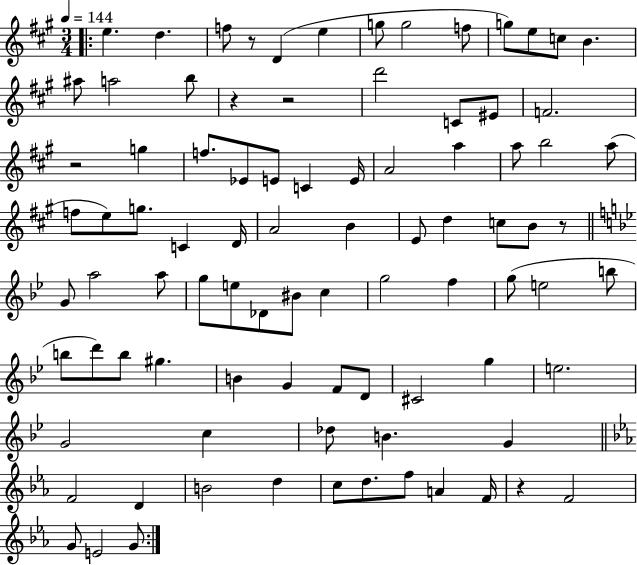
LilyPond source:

{
  \clef treble
  \numericTimeSignature
  \time 3/4
  \key a \major
  \tempo 4 = 144
  \repeat volta 2 { \bar ".|:" e''4. d''4. | f''8 r8 d'4( e''4 | g''8 g''2 f''8 | g''8) e''8 c''8 b'4. | \break ais''8 a''2 b''8 | r4 r2 | d'''2 c'8 eis'8 | f'2. | \break r2 g''4 | f''8. ees'8 e'8 c'4 e'16 | a'2 a''4 | a''8 b''2 a''8( | \break f''8 e''8) g''8. c'4 d'16 | a'2 b'4 | e'8 d''4 c''8 b'8 r8 | \bar "||" \break \key bes \major g'8 a''2 a''8 | g''8 e''8 des'8 bis'8 c''4 | g''2 f''4 | g''8( e''2 b''8 | \break b''8 d'''8) b''8 gis''4. | b'4 g'4 f'8 d'8 | cis'2 g''4 | e''2. | \break g'2 c''4 | des''8 b'4. g'4 | \bar "||" \break \key ees \major f'2 d'4 | b'2 d''4 | c''8 d''8. f''8 a'4 f'16 | r4 f'2 | \break g'8 e'2 g'8 | }
}